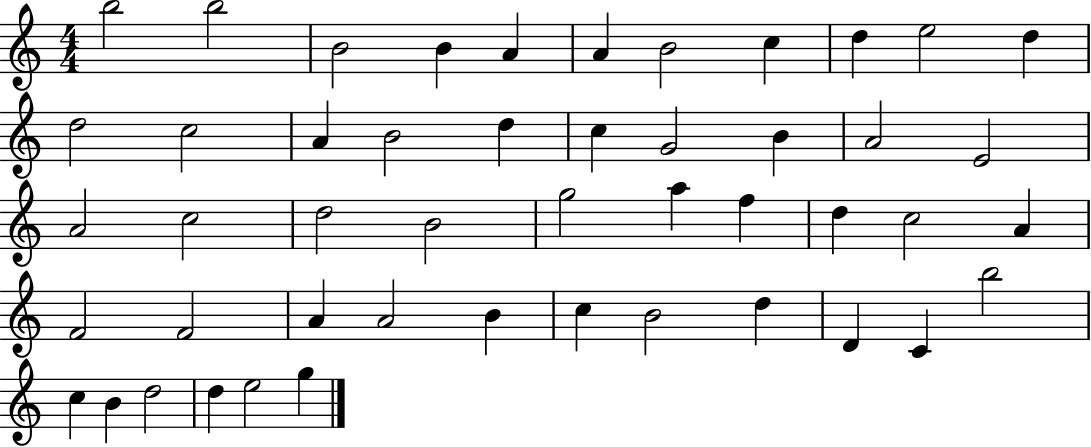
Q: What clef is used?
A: treble